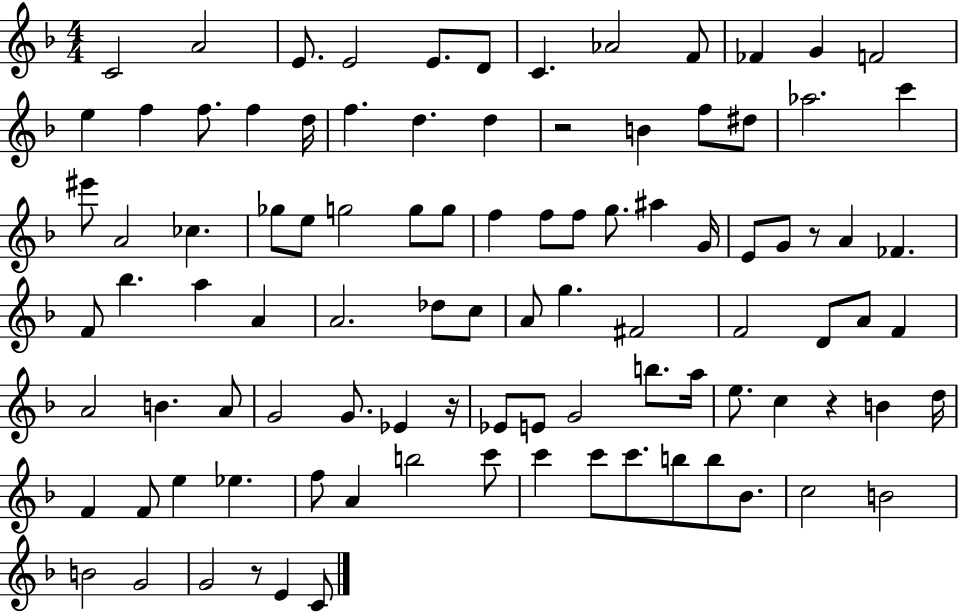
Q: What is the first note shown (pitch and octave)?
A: C4